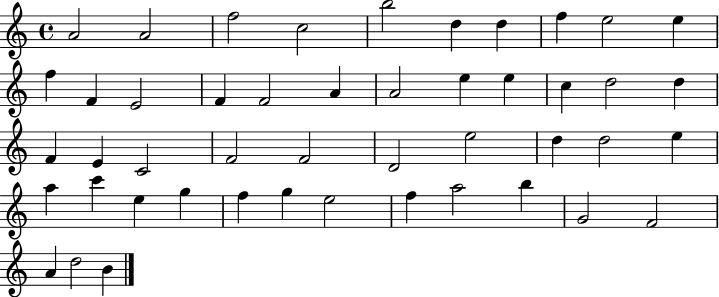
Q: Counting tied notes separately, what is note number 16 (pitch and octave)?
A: A4